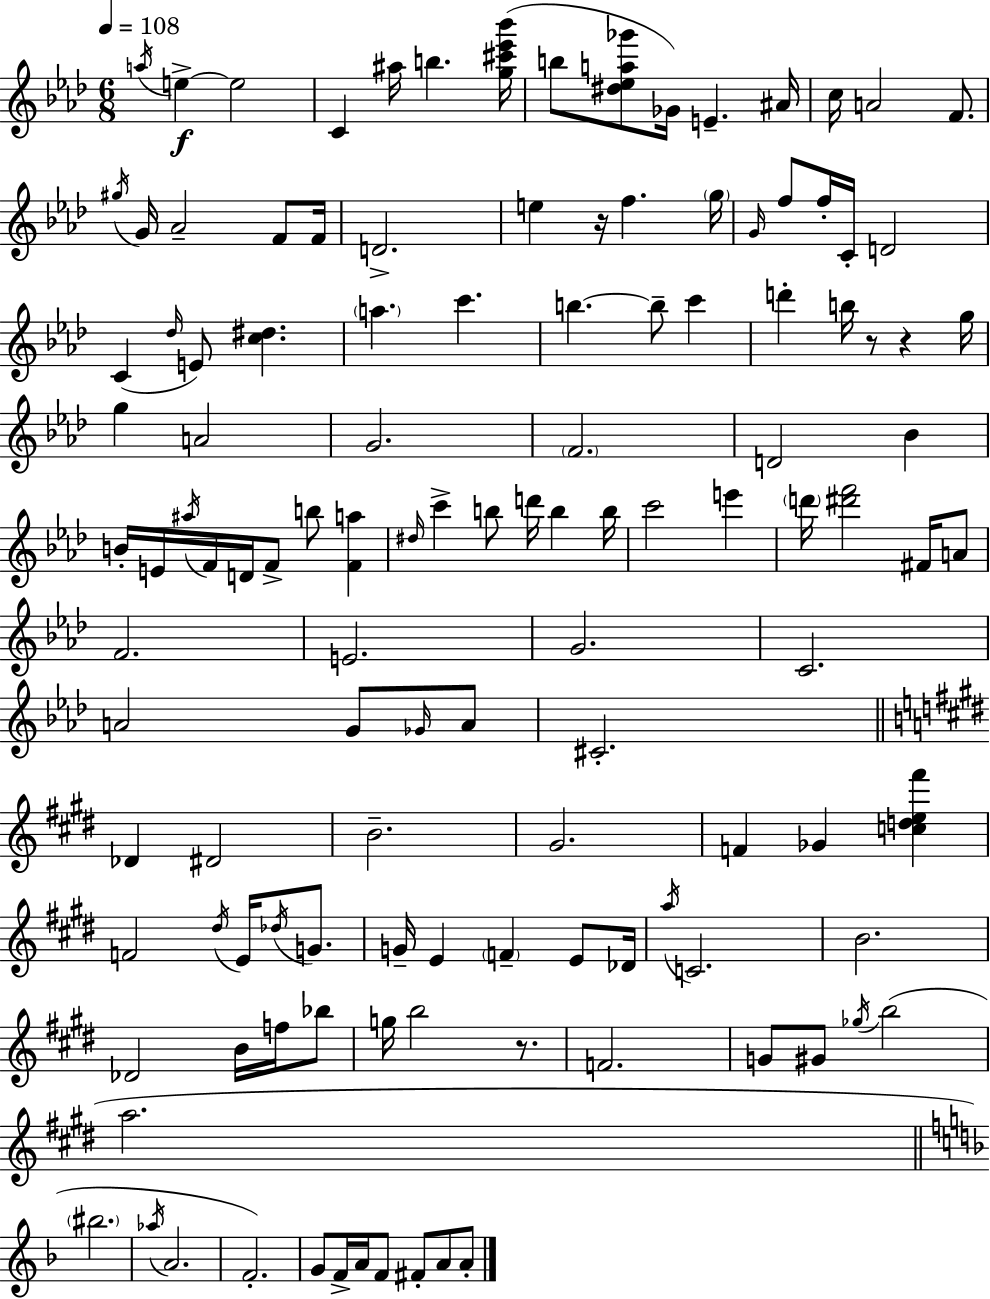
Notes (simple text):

{A5/s} E5/q E5/h C4/q A#5/s B5/q. [G5,C#6,Eb6,Bb6]/s B5/e [D#5,Eb5,A5,Gb6]/e Gb4/s E4/q. A#4/s C5/s A4/h F4/e. {G#5/s} G4/s Ab4/h F4/e F4/s D4/h. E5/q R/s F5/q. G5/s {G4/s} F5/e F5/s C4/s D4/h C4/q {Db5/s} E4/e [C5,D#5]/q. A5/q. C6/q. B5/q. B5/e C6/q D6/q B5/s R/e R/q G5/s G5/q A4/h G4/h. F4/h. D4/h Bb4/q B4/s E4/s {A#5/s} F4/s D4/s F4/e B5/e [F4,A5]/q {D#5/s} C6/q B5/e D6/s B5/q B5/s C6/h E6/q D6/s [D#6,F6]/h F#4/s A4/e F4/h. E4/h. G4/h. C4/h. A4/h G4/e {Gb4/s} A4/e C#4/h. Db4/q D#4/h B4/h. G#4/h. F4/q Gb4/q [C5,D5,E5,F#6]/q F4/h {D#5/s} E4/s {Db5/s} G4/e. G4/s E4/q F4/q E4/e Db4/s {A5/s} C4/h. B4/h. Db4/h B4/s F5/s Bb5/e G5/s B5/h R/e. F4/h. G4/e G#4/e {Gb5/s} B5/h A5/h. B#5/h. {Ab5/s} A4/h. F4/h. G4/e F4/s A4/s F4/e F#4/e A4/e A4/e